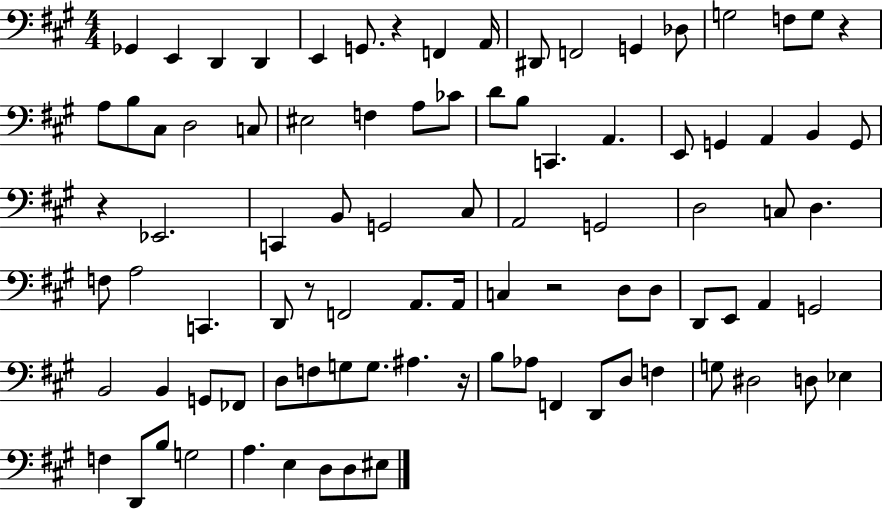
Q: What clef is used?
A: bass